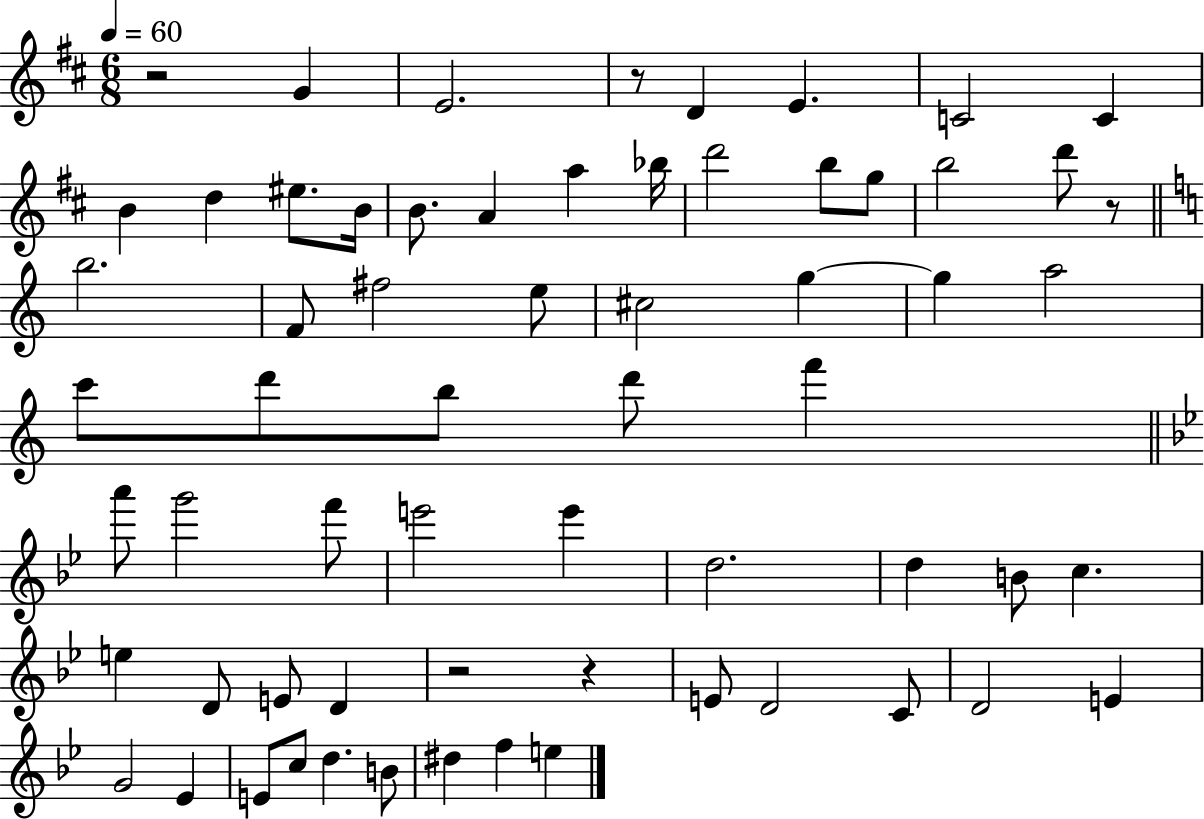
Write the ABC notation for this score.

X:1
T:
M:6/8
L:1/8
Q:1/4=60
K:D
z4 G2 | E6 | z D2 E3 | =C4 =C2 |
B2 d2 ^e3/2 B/2 | B3/2 A2 a2 _b/2 | d'4 b g | b4 d' z ||
K:C
b6 | F ^f4 e | ^c4 g2- | g2 a4 |
c' d' b d' f'2 ||
K:Gm
a' g'4 f' | =e'4 =e'2 | d6 | d2 =B c3 |
=e2 D =E D2 | z4 z2 | =E D4 C | D4 =E2 |
G4 E2 | =E c d3 =B | ^d2 f2 =e2 |]